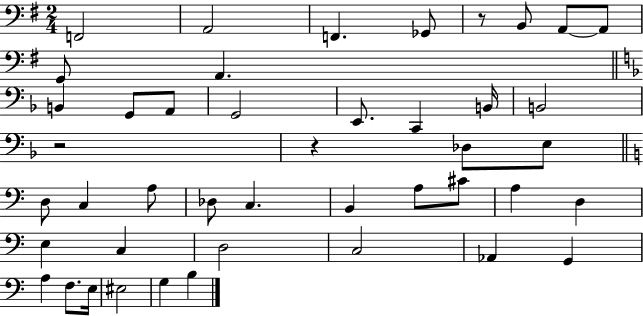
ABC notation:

X:1
T:
M:2/4
L:1/8
K:G clef=bass
=F,,4 | A,,4 | =F,,3 _G,, | z B,, A,,- A,, |
G,, A,,3 ||
K:Dm clef=bass
=B,,2 G,, A,, | G,,4 | E,,3/2 C,,2 =B,,/2 | =B,,4 |
z4 | z2 _D, E, ||
K:Am clef=bass
D, C,2 A, | _D, C,3 | B,,2 A, ^C | A,2 D,2 |
E,2 C,2 | D,4 | C,4 | _A,,2 G,,2 |
A,2 F,3/2 E,/2 | ^E,4 | G,2 B,2 |]